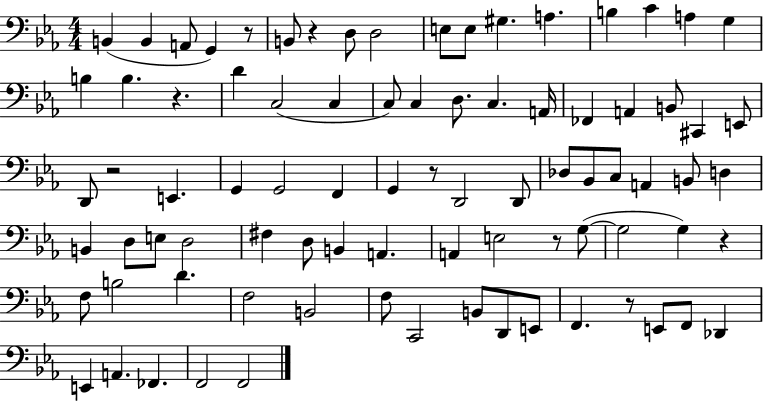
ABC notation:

X:1
T:
M:4/4
L:1/8
K:Eb clef=bass
(=B,,2 =B,,2 =A,, G,,2) z | =B,, z2 D, D,4 | =E, =E, ^G,3 =A,3 | =B,2 C2 =A,2 G,2 |
=B,2 =B,3 z3 | D2 (C,4 C,2 | C,) C,2 D,3/2 C,3 =A,,/2 | _F,,2 =A,,2 =B,, ^C,,2 =E,, |
D,, z4 =E,,3 | G,,2 G,,4 F,,2 | G,,2 z D,,4 D,, | _D, B,, C, =A,,2 =B,, =D,2 |
=B,,2 D, =E, D,4 | ^F,2 D, =B,,2 =A,,3 | =A,,2 =E,4 z (G,- | G,4 G,2) z2 |
F, =B,4 D3 | F,4 =B,,4 | F, C,,4 =B,, D,, =E,, | F,,3 z =E,, F,, _D,,2 |
=E,,2 =A,,3 _F,,3 | F,,4 F,,4 |]